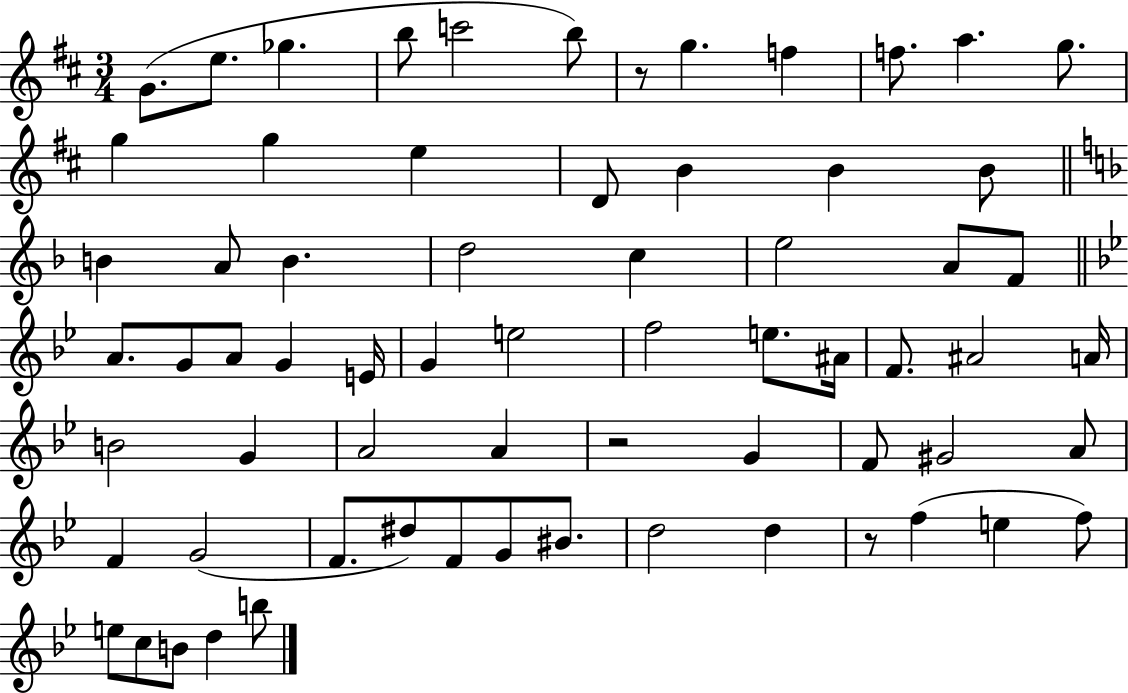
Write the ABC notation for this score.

X:1
T:
M:3/4
L:1/8
K:D
(G3/2 e3/2 _g3 | b =c'4 b) | z g3 =f2 | =f3/2 a3 g3/2 |
g2 g2 e2 | D B2 B2 B ||
K:F
=B2 A =B3 | d4 c2 | e4 A F ||
K:Bb
A3/2 G A G2 =E/2 | G2 =e4 | f4 =e3/2 ^A/2 | F3/2 ^A4 =A/2 |
=B4 G2 | A4 A2 | z4 G2 | F ^G4 A |
F2 (G4 | F3/2 ^d) F G ^B3/2 | d4 d2 | z (f2 =e2 f) |
=e c =B d2 =b |]